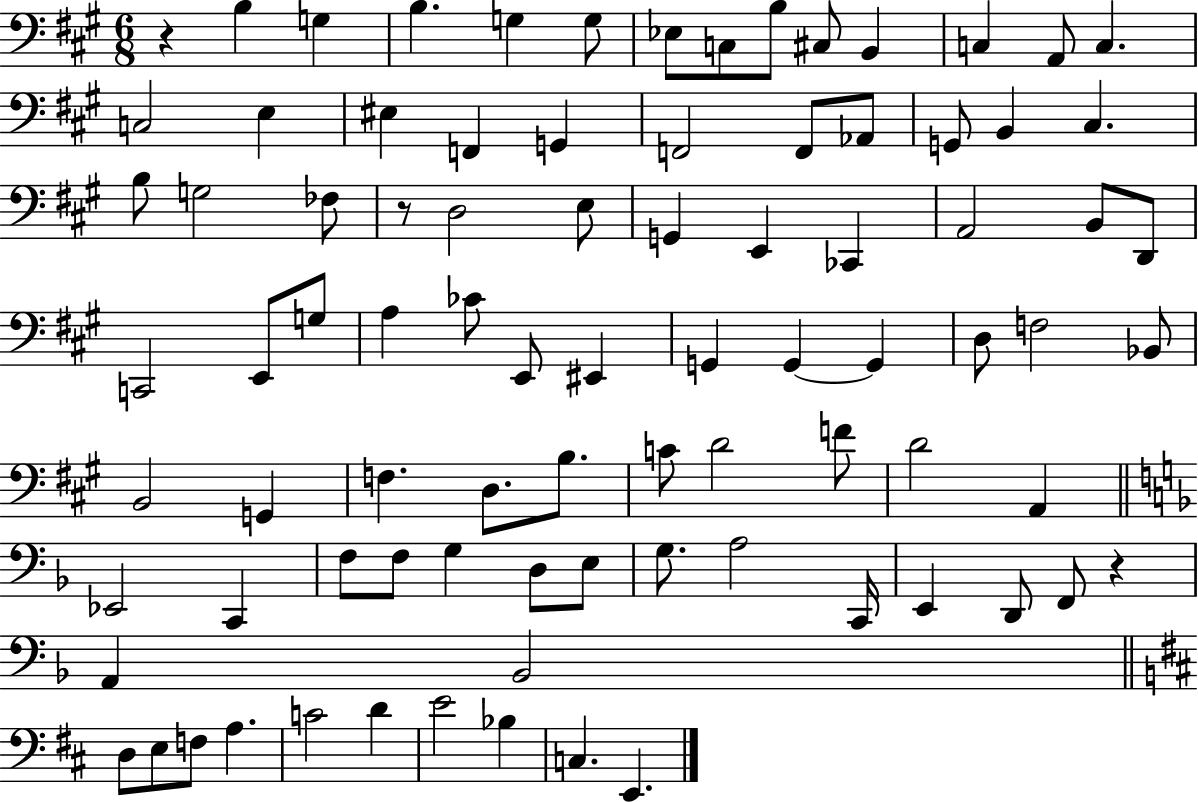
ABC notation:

X:1
T:
M:6/8
L:1/8
K:A clef=bass
z2 B,2 =G,2 | B,3 =G,2 =G, | _E, =C, B, ^C, B,,2 | =C,2 A,, =C,3 |
=C,4 E,2 | ^E,2 =F,,2 =G,,2 | =F,,4 =F,, _A,, | =G,, B,,2 C,3 |
B, =G,4 _F, | z D,4 E, | =G,,2 E,,2 _C,,2 | A,,4 B,, D,, |
=C,,4 E,, =G, | A,2 _C E,, ^E,,2 | =G,,2 =G,,2- =G,,2 | D, =F,4 _B,, |
B,,4 =G,,2 | =F,3 D,3/2 B,3/2 | =C D4 =F | D4 A,,2 ||
K:Dm clef=bass
_E,,4 C,,2 | F, F, G,2 D, E, | G,3/2 A,4 C,,/2 | E,,2 D,, F,, z2 |
A,,2 B,,4 ||
K:D clef=bass
D, E, =F, A,3 | =C4 D2 | E4 _B,2 | =C,3 E,,3 |]